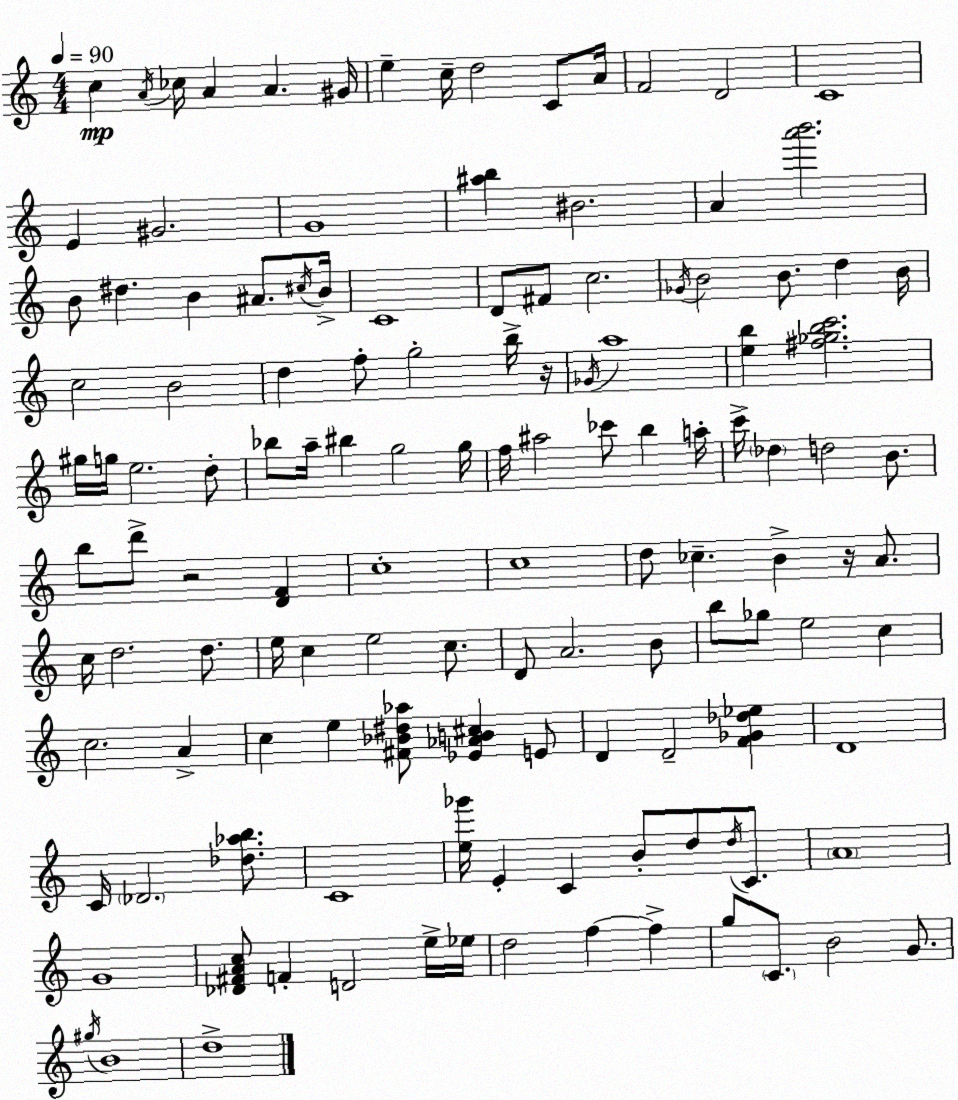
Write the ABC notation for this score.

X:1
T:
M:4/4
L:1/8
Q:1/4=90
K:C
!mp!c2 {/A/2} _c/2 A2 A3 ^G/2 | !tenuto!e2 !tenuto!c/2 d4 C A/2 | F4 D4 | C8 |
E2 ^G6 | G8 | [^ab]2 ^B6 | A2 [a'b']6 |
B ^d3 B2 ^A3/2 {/^c/2} !accent!B/2 | C8 | D ^F c6 | {/_G/2} B4 B3/2 d2 B/2 |
c4 B4 | d2 .f .g4 !accent!b/2 z/2 | {/_G/2} a8 | [eb]2 [^f_gbc']6 |
^g/2 =g/2 e6 .d | _b !tenuto!a/2 ^b2 g4 g/2 | f/2 ^a4 _c' b2 .=a/2 | !accent!c'/2 _d2 =d4 B3/2 |
b !accent!d' z4 [DF]2 | .c8 | c8 | d !tenuto!_c3 !accent!B2 z/2 A3/2 |
c/2 d6 d3/2 | e/2 c2 e4 c3/2 | D A6 B | b _g e4 c2 |
c6 !accent!A2 | c2 e2 [^F_B^d_a] [_E_A=B^c]2 =E | D2 !tenuto!D4 [F_G_d_e]2 | D8 |
C/2 _D6 [_d_ab]3/2 | C8 | [e_g']/2 .E2 C2 .B d {/d/2} C3/2 | A8 |
G8 | [_D^FAc] .=F2 =D4 !accent!e/2 _e/2 | d4 f2- !accent!f2 | g C3/2 B4 G3/2 |
{/^g/2} B8 | !accent!d8 |]